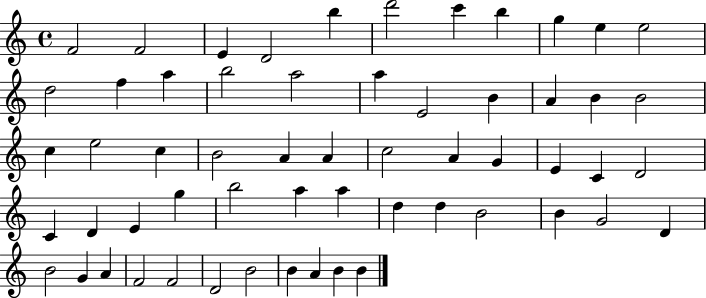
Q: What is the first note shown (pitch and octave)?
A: F4